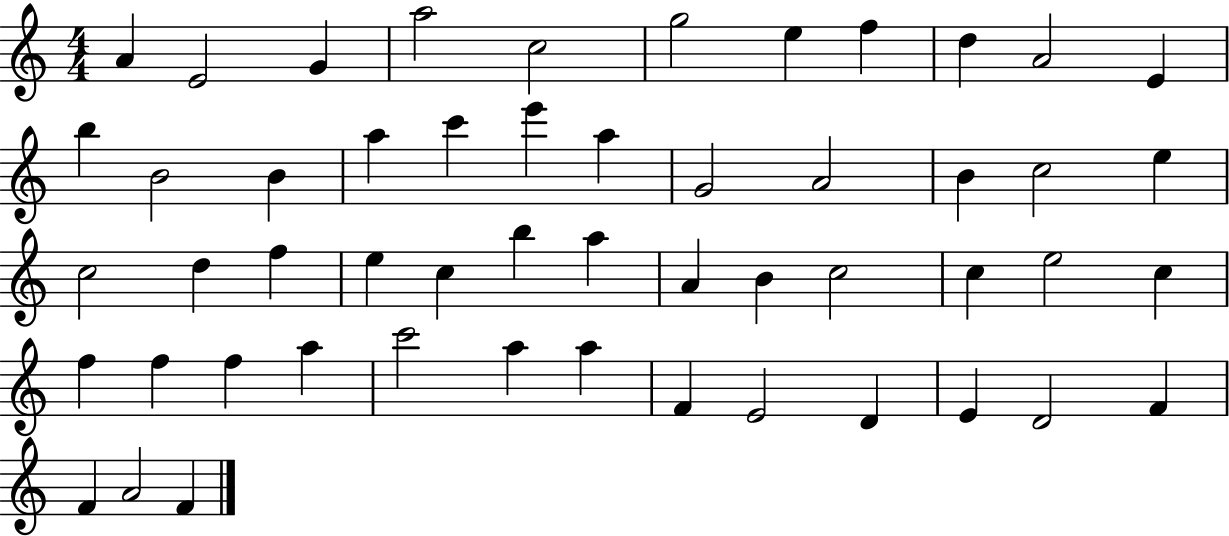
{
  \clef treble
  \numericTimeSignature
  \time 4/4
  \key c \major
  a'4 e'2 g'4 | a''2 c''2 | g''2 e''4 f''4 | d''4 a'2 e'4 | \break b''4 b'2 b'4 | a''4 c'''4 e'''4 a''4 | g'2 a'2 | b'4 c''2 e''4 | \break c''2 d''4 f''4 | e''4 c''4 b''4 a''4 | a'4 b'4 c''2 | c''4 e''2 c''4 | \break f''4 f''4 f''4 a''4 | c'''2 a''4 a''4 | f'4 e'2 d'4 | e'4 d'2 f'4 | \break f'4 a'2 f'4 | \bar "|."
}